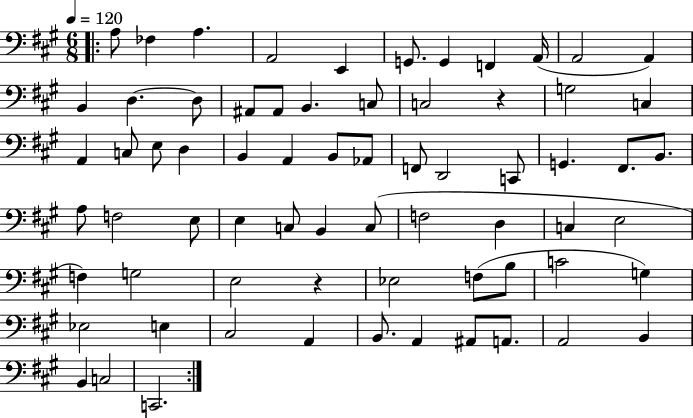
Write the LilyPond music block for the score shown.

{
  \clef bass
  \numericTimeSignature
  \time 6/8
  \key a \major
  \tempo 4 = 120
  \repeat volta 2 { \bar ".|:" a8 fes4 a4. | a,2 e,4 | g,8. g,4 f,4 a,16( | a,2 a,4) | \break b,4 d4.~ d8 | ais,8 ais,8 b,4. c8 | c2 r4 | g2 c4 | \break a,4 c8 e8 d4 | b,4 a,4 b,8 aes,8 | f,8 d,2 c,8 | g,4. fis,8. b,8. | \break a8 f2 e8 | e4 c8 b,4 c8( | f2 d4 | c4 e2 | \break f4) g2 | e2 r4 | ees2 f8( b8 | c'2 g4) | \break ees2 e4 | cis2 a,4 | b,8. a,4 ais,8 a,8. | a,2 b,4 | \break b,4 c2 | c,2. | }
}